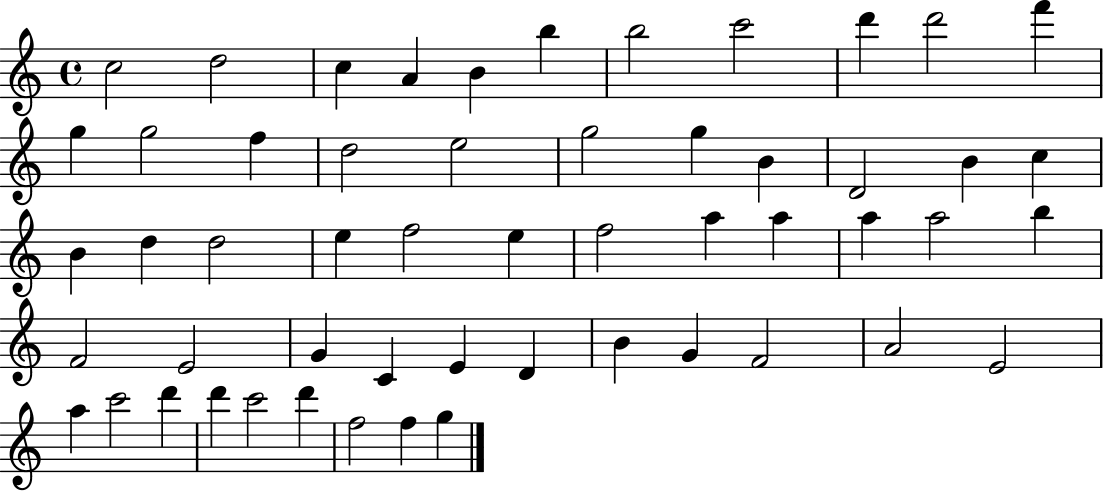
{
  \clef treble
  \time 4/4
  \defaultTimeSignature
  \key c \major
  c''2 d''2 | c''4 a'4 b'4 b''4 | b''2 c'''2 | d'''4 d'''2 f'''4 | \break g''4 g''2 f''4 | d''2 e''2 | g''2 g''4 b'4 | d'2 b'4 c''4 | \break b'4 d''4 d''2 | e''4 f''2 e''4 | f''2 a''4 a''4 | a''4 a''2 b''4 | \break f'2 e'2 | g'4 c'4 e'4 d'4 | b'4 g'4 f'2 | a'2 e'2 | \break a''4 c'''2 d'''4 | d'''4 c'''2 d'''4 | f''2 f''4 g''4 | \bar "|."
}